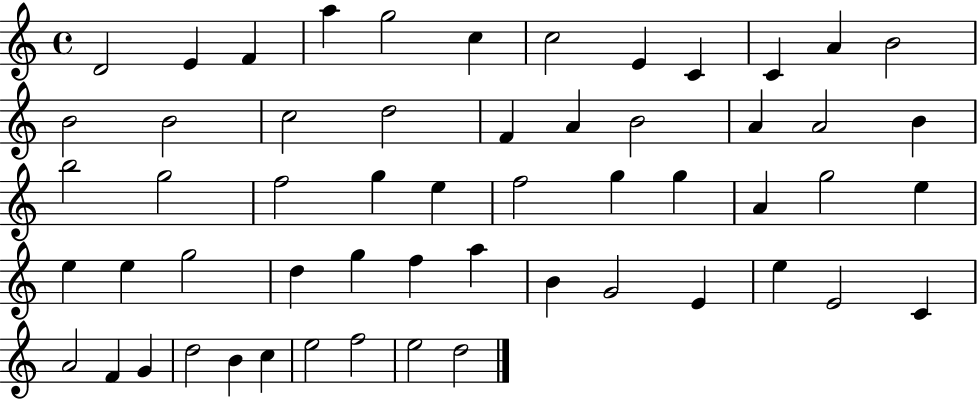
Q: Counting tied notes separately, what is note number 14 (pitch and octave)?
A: B4